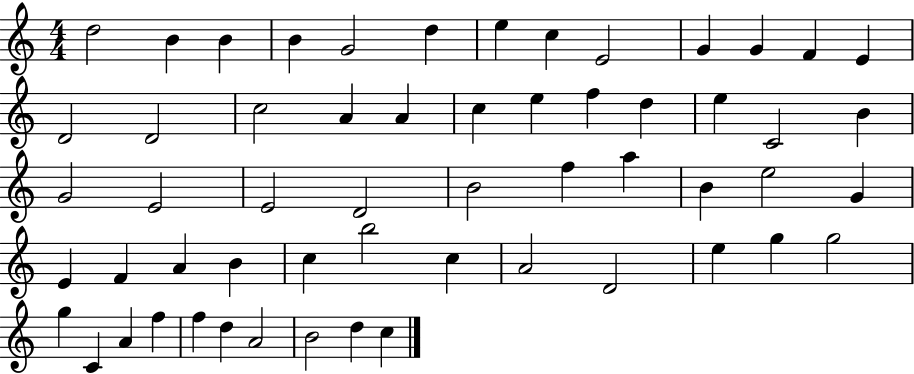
D5/h B4/q B4/q B4/q G4/h D5/q E5/q C5/q E4/h G4/q G4/q F4/q E4/q D4/h D4/h C5/h A4/q A4/q C5/q E5/q F5/q D5/q E5/q C4/h B4/q G4/h E4/h E4/h D4/h B4/h F5/q A5/q B4/q E5/h G4/q E4/q F4/q A4/q B4/q C5/q B5/h C5/q A4/h D4/h E5/q G5/q G5/h G5/q C4/q A4/q F5/q F5/q D5/q A4/h B4/h D5/q C5/q